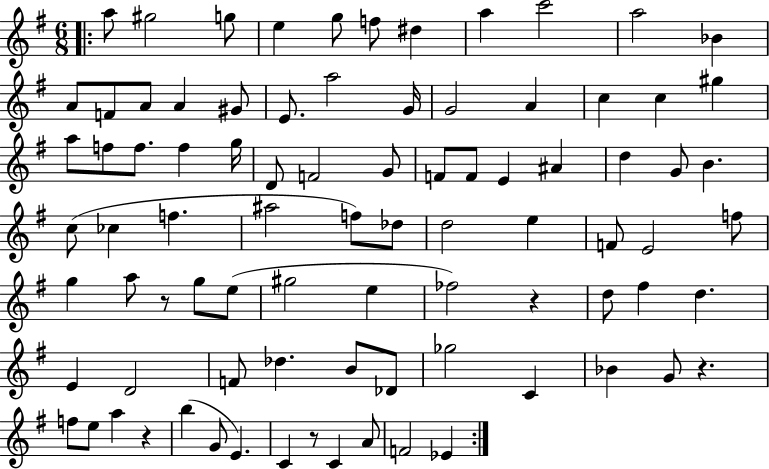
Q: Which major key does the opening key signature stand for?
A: G major